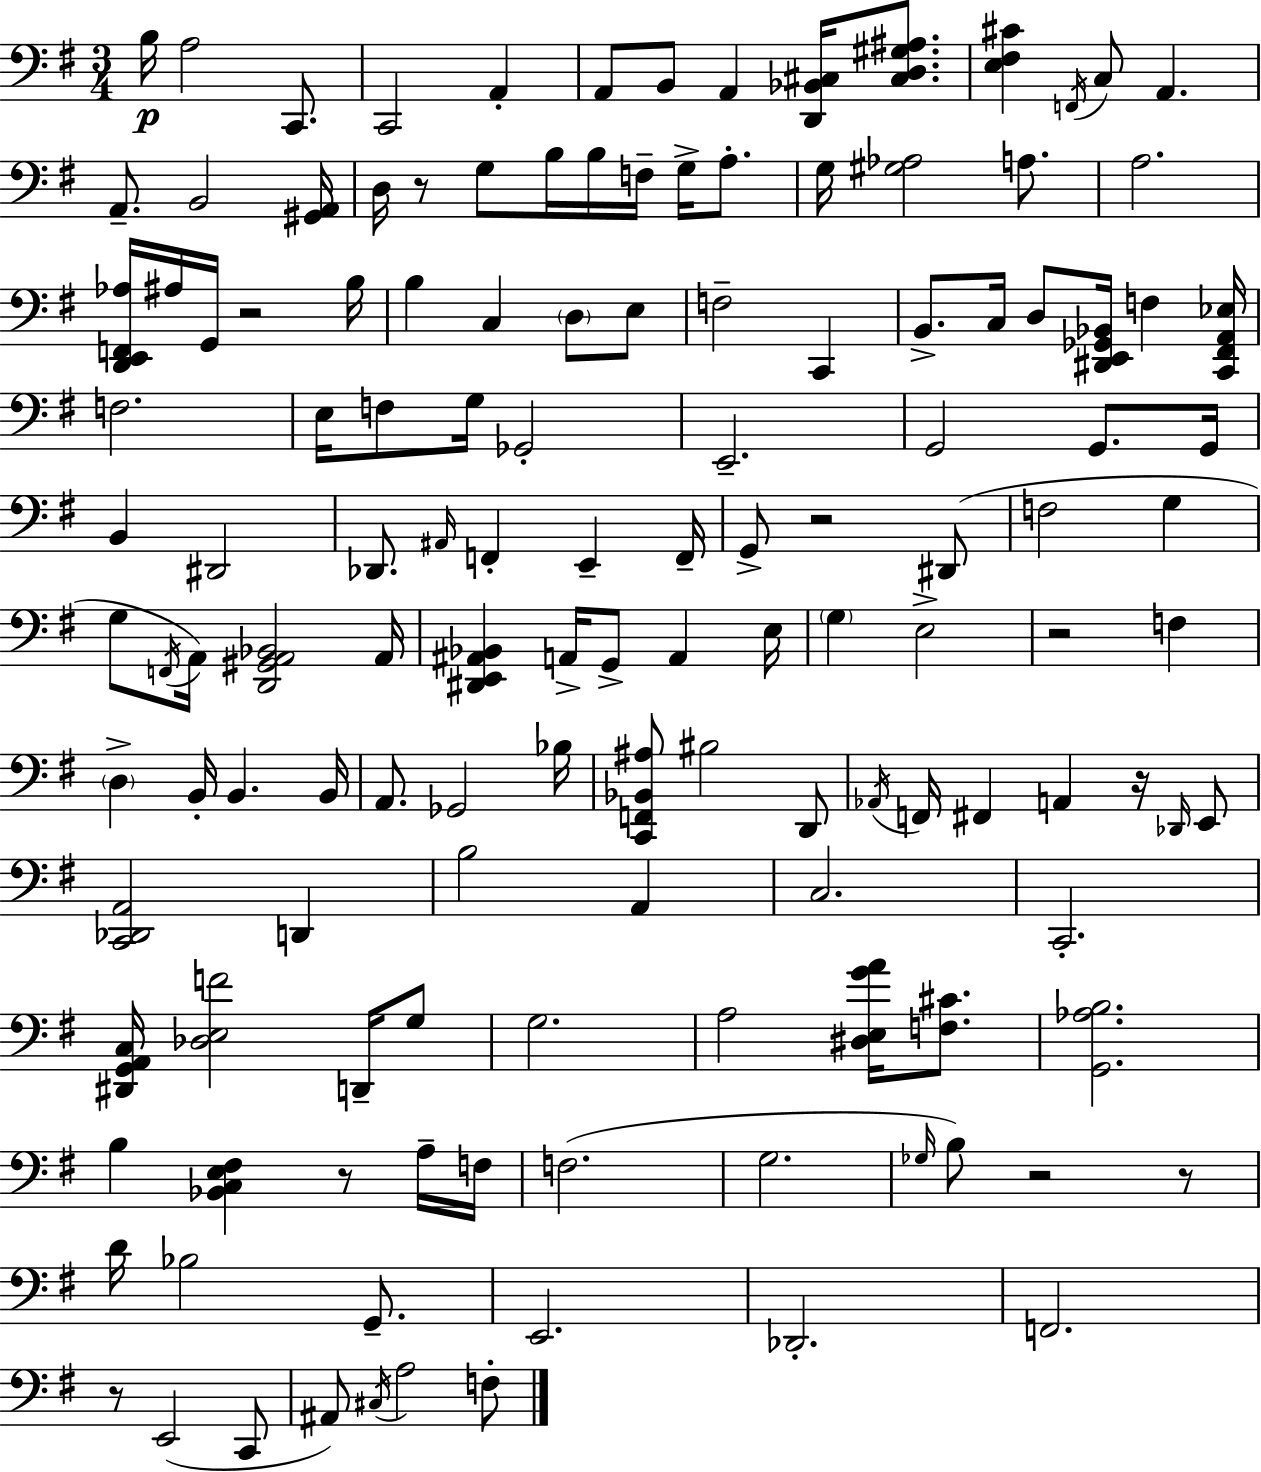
{
  \clef bass
  \numericTimeSignature
  \time 3/4
  \key g \major
  b16\p a2 c,8. | c,2 a,4-. | a,8 b,8 a,4 <d, bes, cis>16 <cis d gis ais>8. | <e fis cis'>4 \acciaccatura { f,16 } c8 a,4. | \break a,8.-- b,2 <gis, a,>16 | d16 r8 g8 b16 b16 f16-- g16-> a8.-. | g16 <gis aes>2 a8. | a2. | \break <d, e, f, aes>16 ais16 g,16 r2 b16 | b4 c4 \parenthesize d8 e8 | f2-- c,4 | b,8.-> c16 d8 <dis, e, ges, bes,>16 f4 <c, fis, a, ees>16 | \break f2. | e16 f8 g16 ges,2-. | e,2.-- | g,2 g,8. g,16 | \break b,4 dis,2 | des,8. \grace { ais,16 } f,4-. e,4-- f,16-- | g,8-> r2 dis,8( | f2 g4 | \break g8 \acciaccatura { f,16 } a,16) <d, gis, a, bes,>2 a,16 | <dis, e, ais, bes,>4 a,16-> g,8-> a,4 e16 | \parenthesize g4 e2-> | r2 f4 | \break \parenthesize d4-> b,16-. b,4. b,16 | a,8. ges,2 bes16 | <c, f, bes, ais>8 bis2 d,8 | \acciaccatura { aes,16 } f,16 fis,4 a,4 r16 \grace { des,16 } e,8 | \break <c, des, a,>2 d,4 | b2 a,4 | c2. | c,2.-. | \break <dis, g, a, c>16 <des e f'>2 d,16-- g8 | g2. | a2 <dis e g' a'>16 <f cis'>8. | <g, aes b>2. | \break b4 <bes, c e fis>4 r8 a16-- f16 | f2.( | g2. | \grace { ges16 }) b8 r2 r8 | \break d'16 bes2 g,8.-- | e,2. | des,2.-. | f,2. | \break r8 e,2( c,8 | ais,8) \acciaccatura { cis16 } a2 f8-. | \bar "|."
}